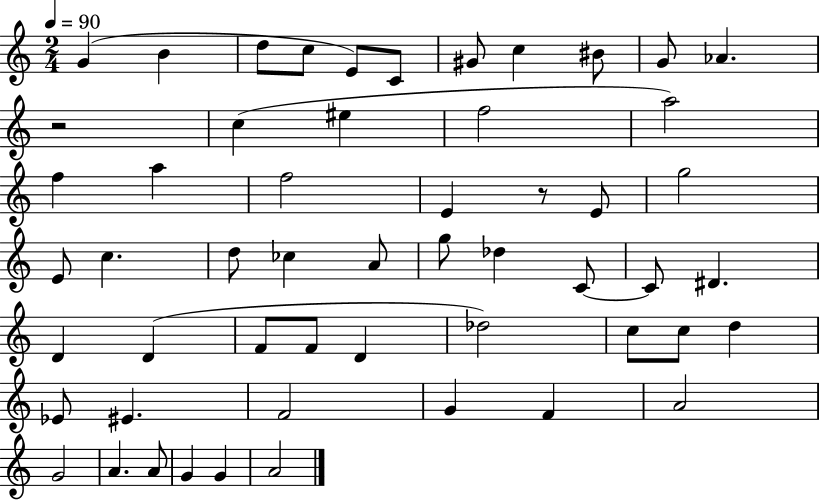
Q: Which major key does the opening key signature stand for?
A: C major